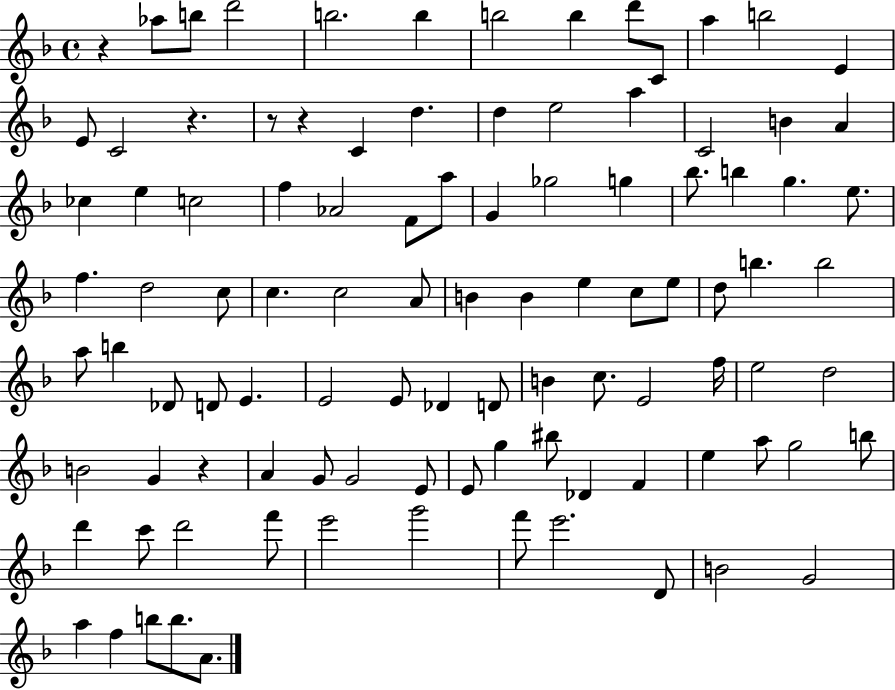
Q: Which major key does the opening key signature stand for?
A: F major